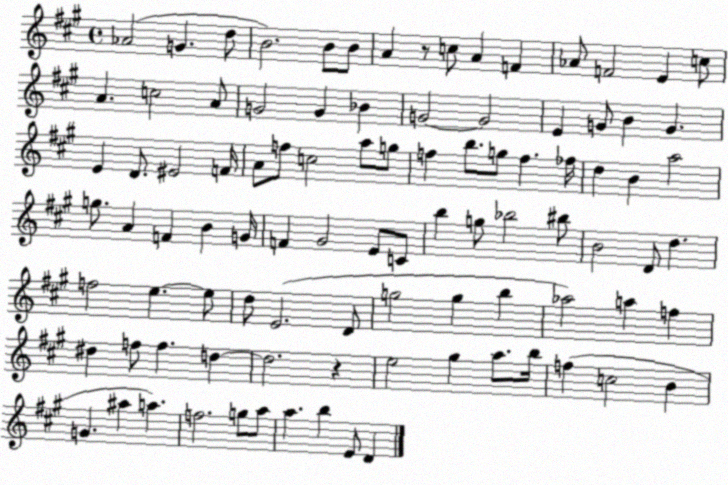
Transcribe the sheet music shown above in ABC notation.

X:1
T:
M:C
L:1/8
K:A
(_A4 =G3 d | B6) B B | A2 z =c A2 =F2 | _A =F4 E2 =c |
A3 =c4 A | =G4 =G2 _B2 | =G4- =G4 | E2 =G B2 =G3 |
E2 D3/2 ^E4 =F/2 | A =f =c4 a =g | =f2 b3/2 =g =f3 _f/2 | d2 B2 a4 |
=g3/2 A2 =F2 B2 =G/2 | =F2 G4 E =C | b2 =g _b4 ^b | B4 D d3 |
=f4 e3- e | d (E6 D | =g4 =g2 b2 | _a4) =a2 =f2 |
^d2 =f =f3 =d2- | d6 z2 | e4 g2 a3/2 b/2 | (=f2 =c4 B2 |
=G3 ^a2 =a3) | =f6 =g a | a3 b2 E D2 |]